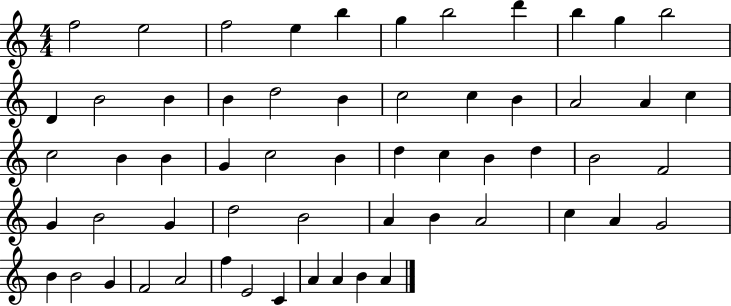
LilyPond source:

{
  \clef treble
  \numericTimeSignature
  \time 4/4
  \key c \major
  f''2 e''2 | f''2 e''4 b''4 | g''4 b''2 d'''4 | b''4 g''4 b''2 | \break d'4 b'2 b'4 | b'4 d''2 b'4 | c''2 c''4 b'4 | a'2 a'4 c''4 | \break c''2 b'4 b'4 | g'4 c''2 b'4 | d''4 c''4 b'4 d''4 | b'2 f'2 | \break g'4 b'2 g'4 | d''2 b'2 | a'4 b'4 a'2 | c''4 a'4 g'2 | \break b'4 b'2 g'4 | f'2 a'2 | f''4 e'2 c'4 | a'4 a'4 b'4 a'4 | \break \bar "|."
}